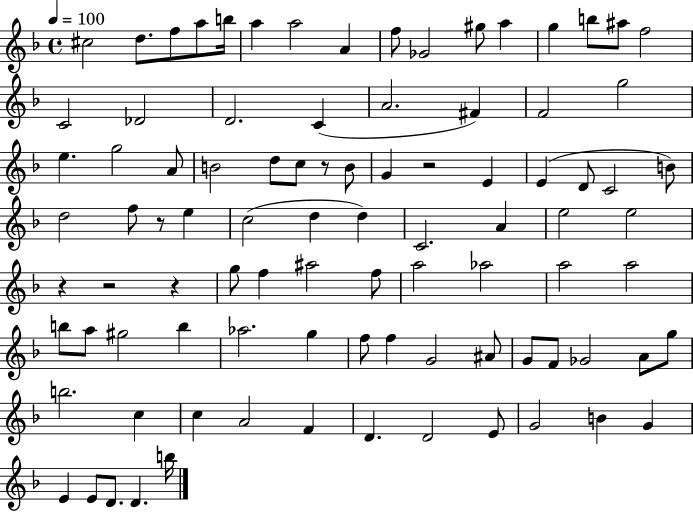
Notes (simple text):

C#5/h D5/e. F5/e A5/e B5/s A5/q A5/h A4/q F5/e Gb4/h G#5/e A5/q G5/q B5/e A#5/e F5/h C4/h Db4/h D4/h. C4/q A4/h. F#4/q F4/h G5/h E5/q. G5/h A4/e B4/h D5/e C5/e R/e B4/e G4/q R/h E4/q E4/q D4/e C4/h B4/e D5/h F5/e R/e E5/q C5/h D5/q D5/q C4/h. A4/q E5/h E5/h R/q R/h R/q G5/e F5/q A#5/h F5/e A5/h Ab5/h A5/h A5/h B5/e A5/e G#5/h B5/q Ab5/h. G5/q F5/e F5/q G4/h A#4/e G4/e F4/e Gb4/h A4/e G5/e B5/h. C5/q C5/q A4/h F4/q D4/q. D4/h E4/e G4/h B4/q G4/q E4/q E4/e D4/e. D4/q. B5/s